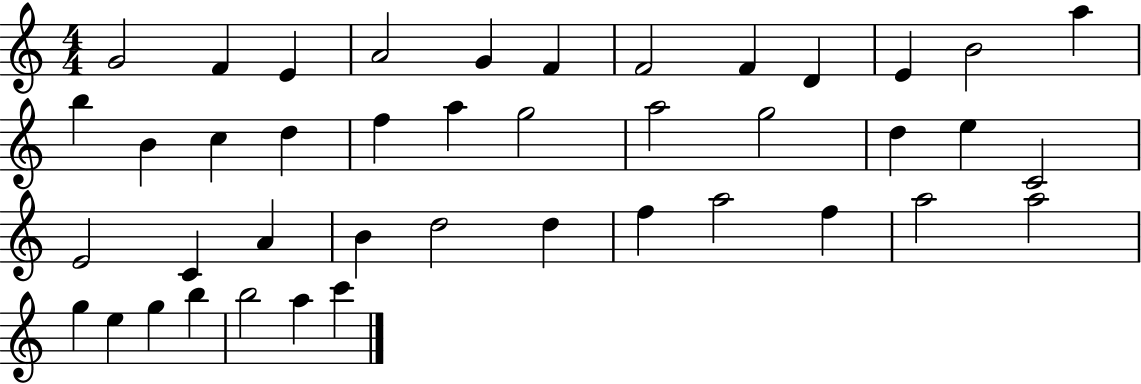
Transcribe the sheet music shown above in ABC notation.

X:1
T:
M:4/4
L:1/8
K:C
G4 F2 E2 | A4 G2 F2 | F4 F2 D2 | E2 B4 a2 |
b2 B2 c2 d2 | f2 a2 g4 | a4 g4 | d2 e2 C4 |
E4 C2 A2 | B2 d4 d2 | f2 a4 f2 | a4 a4 |
g2 e2 g2 b2 | b4 a2 c'2 |]